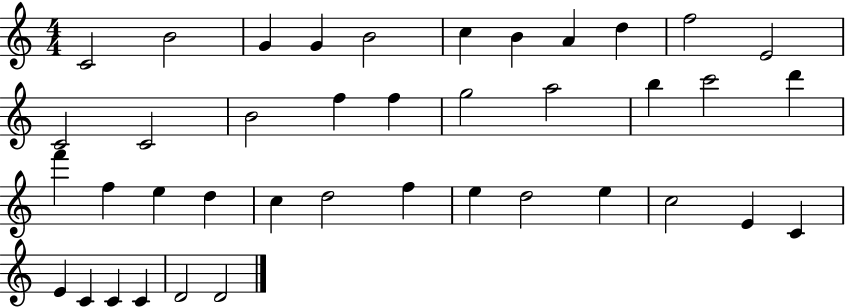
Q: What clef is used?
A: treble